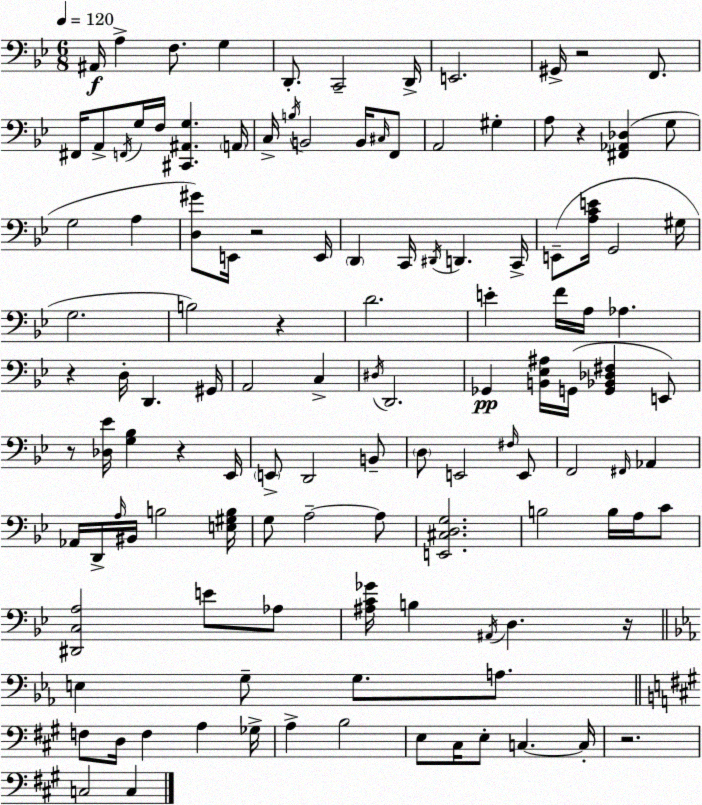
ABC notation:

X:1
T:
M:6/8
L:1/8
Q:1/4=120
K:Bb clef=bass
!f!^A,,/2 !accent!=A,2 F,3/2 G,2 | .D,,3/2 !tenuto!C,,4 !accent!D,,/2 | =E,,6 | !accent!^G,,/2 z4 F,,3/2 |
^F,,/2 !accent!A,, {/=F,,/2} G,/2 =F,/2 [^C,,^A,,G,]3 =A,,/2 | !accent!C,/2 {/=B,/2} =B,,4 =B,,/2 {^C,/2} F,, | A,,4 .^G,2 | A, z2 ([^F,,_A,,_D,]2 G, |
G,4 A,2 | [D,^G]) =E,,/2 z4 =E,,/2 | D,,2 C,,/2 {/^D,,/2} =D,,3 !accent!C,,/2 | (!tenuto!=E,, [A,C=E]/2 G,,4 ^G,/2 |
G,6 | =B,4) z2 | D6 | .=E2 F/2 A,/2 _A,3 |
z2 .D,/2 D,,3 ^G,,/2 | A,,4 !accent!C,2 | {/^D,/2} =D,,6 | !pp!_G,,2 [=B,,E,^A,]/2 (=G,,/2 [=G,,_B,,_D,^F,]2 =E,,) |
z [_D,E]/2 [G,B,]2 z2 E,,/2 | !accent!=E,, D,,4 !tenuto!=B,, | D, =E,,4 {^F,/2} =E,, | F,,4 {^F,,/2} _A,,2 |
_A,,/2 !accent!D,,/2 {=A,/2} ^B,,/2 =B,4 [=E,^G,=B,]/2 | G, !tenuto!A,4- A, | [=E,,^C,D,G,]6 | =B,4 =B,/2 A,/2 C |
[^D,,C,A,]4 =E _A, | [^A,C_G]/2 =B,2 {/^A,,/2} D,3 z/2 ||
K:Eb clef=bass
=E,2 !tenuto!G, G,3/2 =A,3/2 ||
K:A clef=bass
=F, D,/2 =F,2 A,2 !accent!_G,/2 | !accent!A,2 B,4 | E, C,/2 .E, =C,3- .=C,/2 | z6 |
=C,4 =C,2 |]